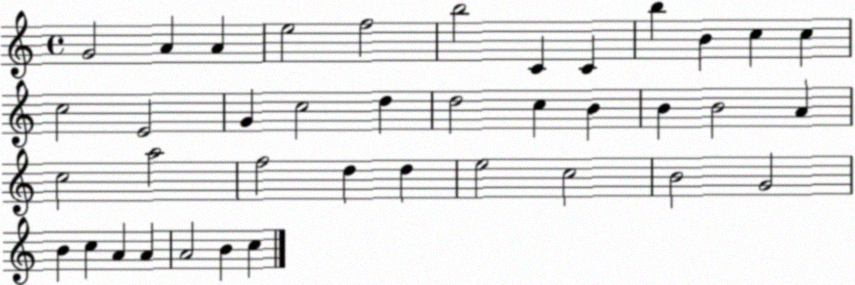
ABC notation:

X:1
T:
M:C
L:1/8
K:C
G4 A2 A2 | e4 f4 | b4 C2 C2 | b2 B2 c2 c2 |
c4 E4 | G2 c4 d2 | d4 c2 B2 | B2 B4 A2 |
c4 a4 | f4 d2 d2 | e4 c4 | B4 G4 |
B2 c2 A2 A2 | A4 B2 c2 |]